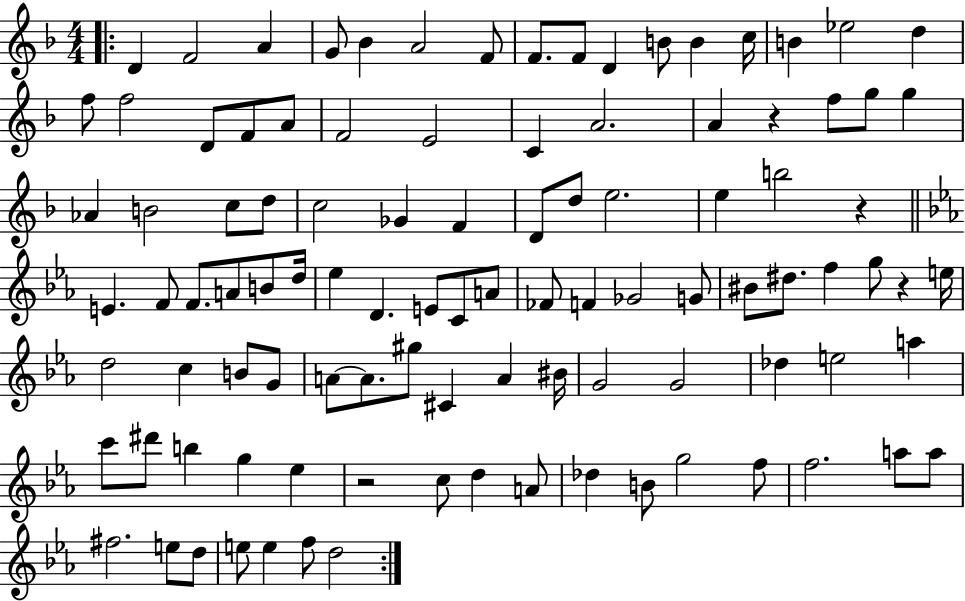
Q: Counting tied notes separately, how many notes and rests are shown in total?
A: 102